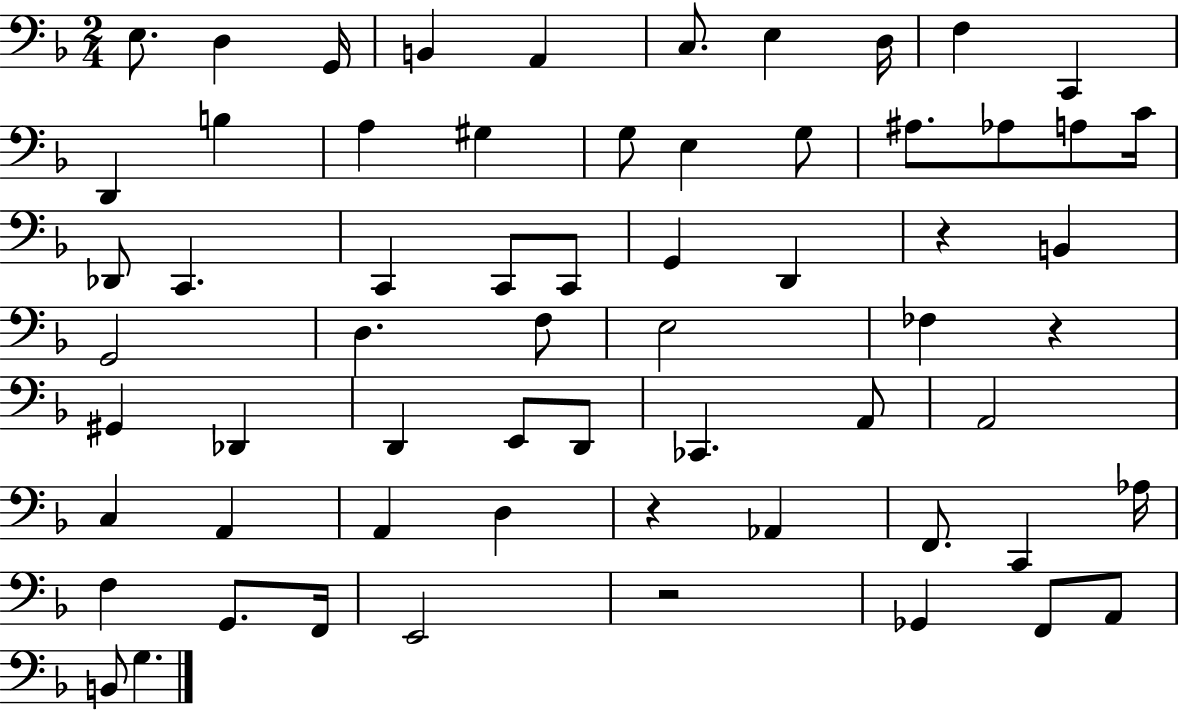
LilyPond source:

{
  \clef bass
  \numericTimeSignature
  \time 2/4
  \key f \major
  e8. d4 g,16 | b,4 a,4 | c8. e4 d16 | f4 c,4 | \break d,4 b4 | a4 gis4 | g8 e4 g8 | ais8. aes8 a8 c'16 | \break des,8 c,4. | c,4 c,8 c,8 | g,4 d,4 | r4 b,4 | \break g,2 | d4. f8 | e2 | fes4 r4 | \break gis,4 des,4 | d,4 e,8 d,8 | ces,4. a,8 | a,2 | \break c4 a,4 | a,4 d4 | r4 aes,4 | f,8. c,4 aes16 | \break f4 g,8. f,16 | e,2 | r2 | ges,4 f,8 a,8 | \break b,8 g4. | \bar "|."
}